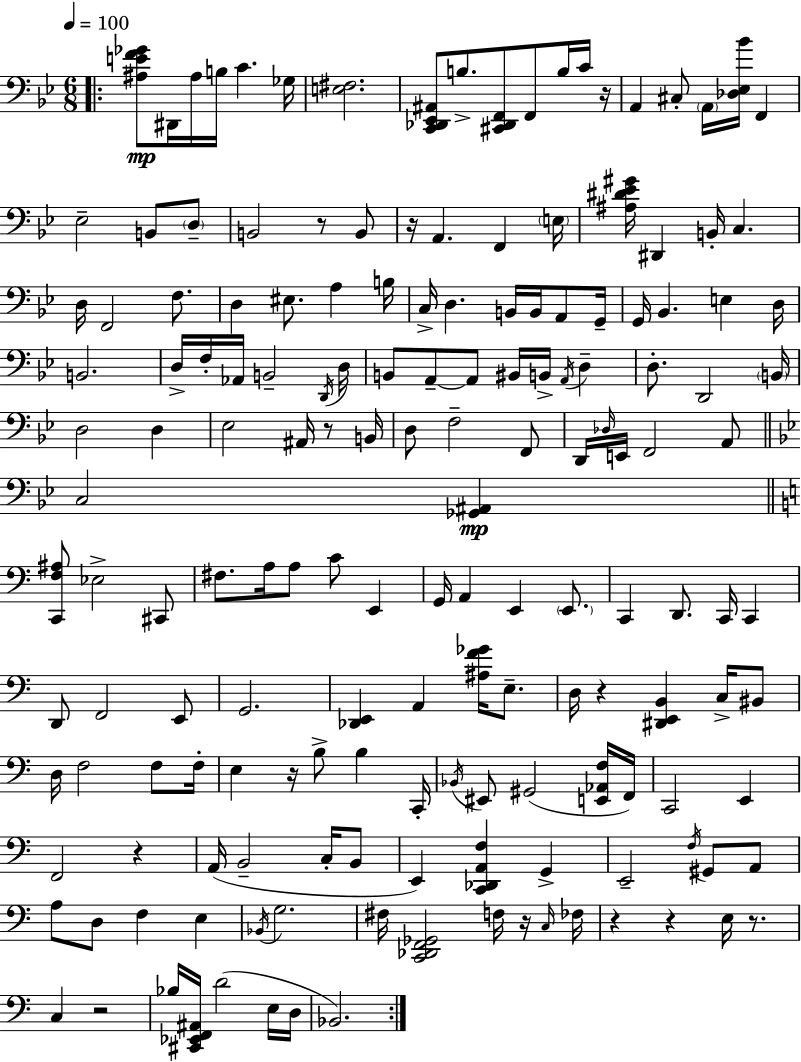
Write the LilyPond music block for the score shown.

{
  \clef bass
  \numericTimeSignature
  \time 6/8
  \key bes \major
  \tempo 4 = 100
  \repeat volta 2 { \bar ".|:" <ais e' f' ges'>8\mp dis,16 ais16 b16 c'4. ges16 | <e fis>2. | <c, des, ees, ais,>8 b8.-> <cis, des, f,>8 f,8 b16 c'16 r16 | a,4 cis8-. \parenthesize a,16 <des ees bes'>16 f,4 | \break ees2-- b,8 \parenthesize d8-- | b,2 r8 b,8 | r16 a,4. f,4 \parenthesize e16 | <ais dis' ees' gis'>16 dis,4 b,16-. c4. | \break d16 f,2 f8. | d4 eis8. a4 b16 | c16-> d4. b,16 b,16 a,8 g,16-- | g,16 bes,4. e4 d16 | \break b,2. | d16-> f16-. aes,16 b,2-- \acciaccatura { d,16 } d16 | b,8 a,8--~ a,8 bis,16 b,16-> \acciaccatura { a,16 } d4-- | d8.-. d,2 \parenthesize b,16 | \break d2 d4 | ees2 ais,16 r8 b,16 | d8 f2-- f,8 | d,16 \grace { des16 } e,16 f,2 a,8 | \break \bar "||" \break \key g \minor c2 <ges, ais,>4\mp | \bar "||" \break \key c \major <c, f ais>8 ees2-> cis,8 | fis8. a16 a8 c'8 e,4 | g,16 a,4 e,4 \parenthesize e,8. | c,4 d,8. c,16 c,4 | \break d,8 f,2 e,8 | g,2. | <des, e,>4 a,4 <ais f' ges'>16 e8.-- | d16 r4 <dis, e, b,>4 c16-> bis,8 | \break d16 f2 f8 f16-. | e4 r16 b8-> b4 c,16-. | \acciaccatura { bes,16 } eis,8 gis,2( <e, aes, f>16 f,16) | c,2 e,4 | \break f,2 r4 | a,16( b,2-- c16-. b,8 | e,4) <c, des, a, f>4 g,4-> | e,2-- \acciaccatura { f16 } gis,8 a,8 | \break a8 d8 f4 e4 | \acciaccatura { bes,16 } g2. | fis16 <c, des, f, ges,>2 f16 r16 \grace { c16 } fes16 | r4 r4 e16 r8. | \break c4 r2 | bes16 <cis, ees, f, ais,>16 d'2( e16 d16 | bes,2.) | }
}